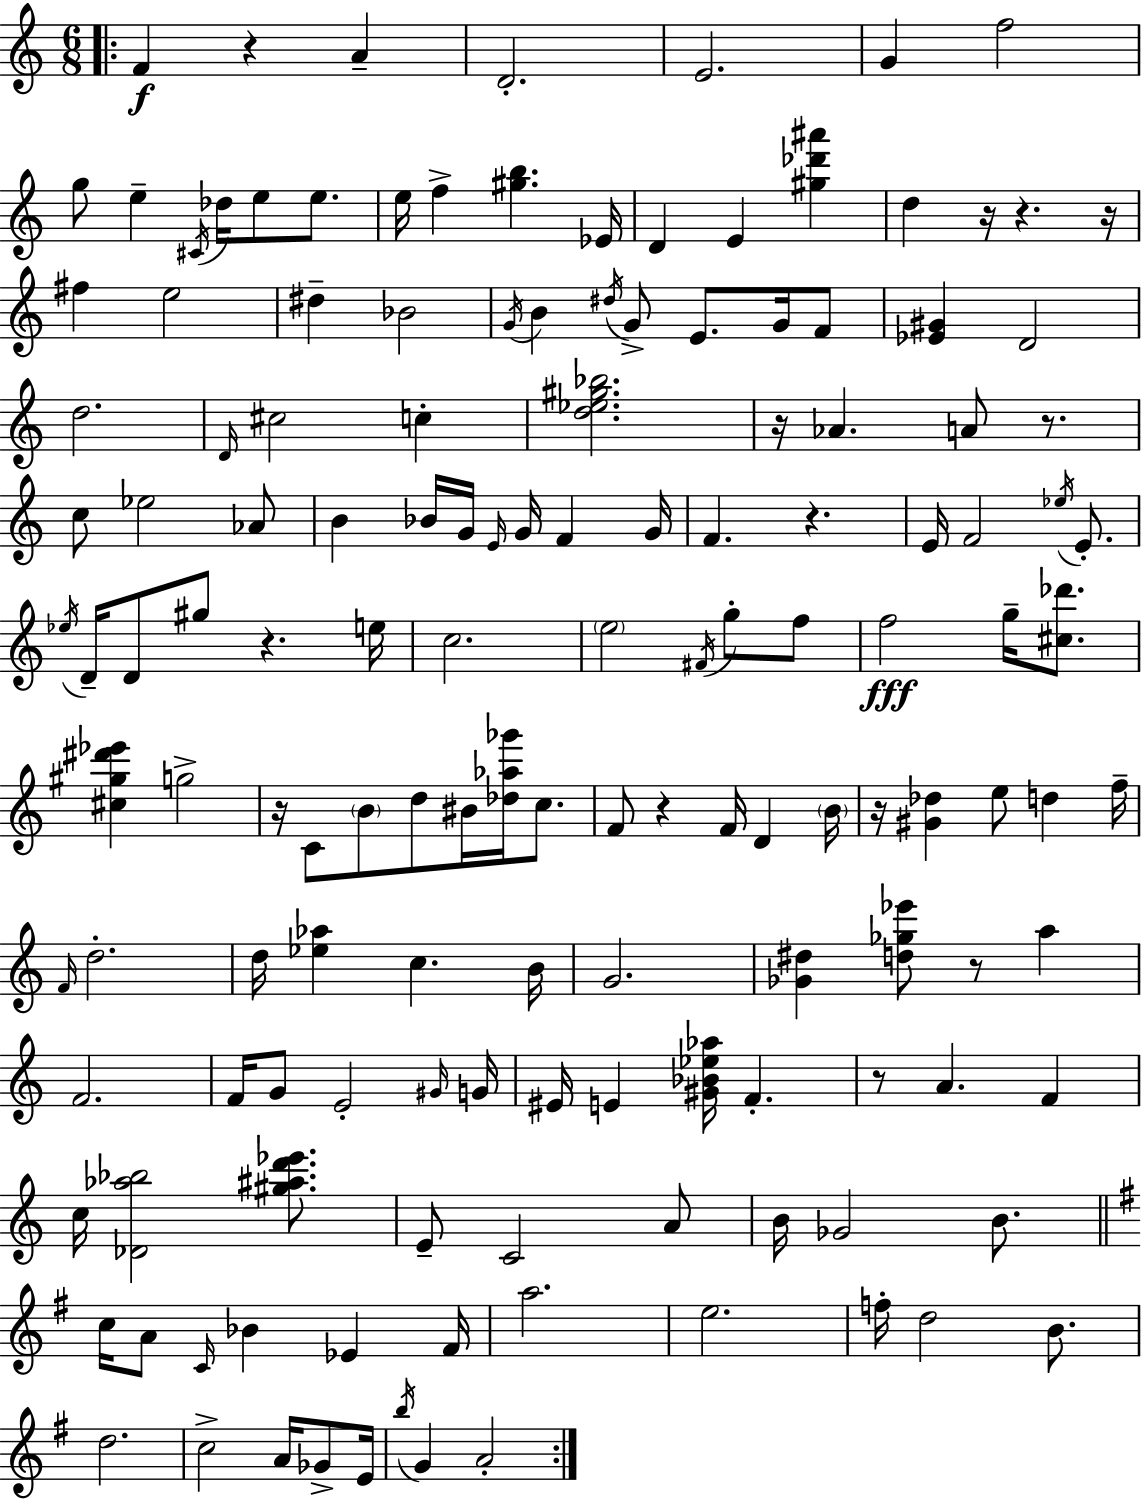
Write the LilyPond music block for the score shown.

{
  \clef treble
  \numericTimeSignature
  \time 6/8
  \key a \minor
  \repeat volta 2 { \bar ".|:" f'4\f r4 a'4-- | d'2.-. | e'2. | g'4 f''2 | \break g''8 e''4-- \acciaccatura { cis'16 } des''16 e''8 e''8. | e''16 f''4-> <gis'' b''>4. ees'16 | d'4 e'4 <gis'' des''' ais'''>4 | d''4 r16 r4. r16 | \break fis''4 e''2 | dis''4-- bes'2 | \acciaccatura { g'16 } b'4 \acciaccatura { dis''16 } g'8-> e'8. g'16 f'8 | <ees' gis'>4 d'2 | \break d''2. | \grace { d'16 } cis''2 c''4-. | <d'' ees'' gis'' bes''>2. | r16 aes'4. a'8 r8. | \break c''8 ees''2 aes'8 | b'4 bes'16 g'16 \grace { e'16 } g'16 f'4 g'16 | f'4. r4. | e'16 f'2 \acciaccatura { ees''16 } e'8.-. | \break \acciaccatura { ees''16 } d'16-- d'8 gis''8 r4. e''16 | c''2. | \parenthesize e''2 \acciaccatura { fis'16 } g''8-. f''8 | f''2\fff g''16-- <cis'' des'''>8. | \break <cis'' gis'' dis''' ees'''>4 g''2-> | r16 c'8 \parenthesize b'8 d''8 bis'16 <des'' aes'' ges'''>16 c''8. | f'8 r4 f'16 d'4 \parenthesize b'16 | r16 <gis' des''>4 e''8 d''4 f''16-- | \break \grace { f'16 } d''2.-. | d''16 <ees'' aes''>4 c''4. b'16 | g'2. | <ges' dis''>4 <d'' ges'' ees'''>8 r8 a''4 | \break f'2. | f'16 g'8 e'2-. \grace { gis'16 } g'16 | eis'16 e'4 <gis' bes' ees'' aes''>16 f'4.-. | r8 a'4. f'4 | \break c''16 <des' aes'' bes''>2 <gis'' ais'' d''' ees'''>8. | e'8-- c'2 a'8 | b'16 ges'2 b'8. | \bar "||" \break \key e \minor c''16 a'8 \grace { c'16 } bes'4 ees'4 fis'16 | a''2. | e''2. | f''16-. d''2 b'8. | \break d''2. | c''2-> a'16 ges'8-> e'16 | \acciaccatura { b''16 } g'4 a'2-. | }
}